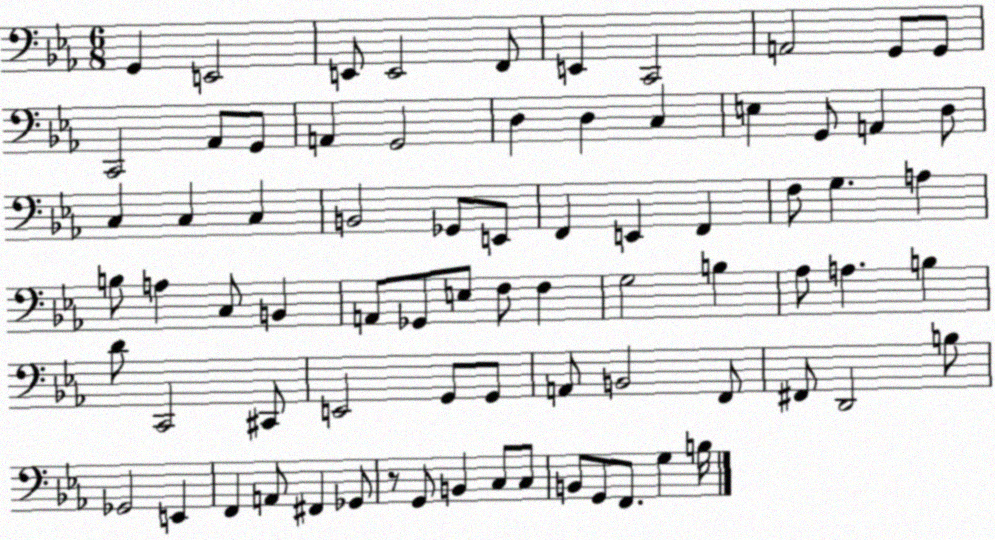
X:1
T:
M:6/8
L:1/8
K:Eb clef=bass
G,,2 =E,,4 | =E,, =E,,4 F,, | =E,,2 C,,4 | =A,,4 G,, G,, |
C,,4 A,, G,, | =A,,2 G,,4 | D,2 D,2 C,2 | =E,2 G,, =A,,2 D, |
C,2 C,2 C,2 | =B,,4 _G,, =E,, | F,,2 =E,,2 F,,2 | F, G,3 =A,2 |
=B, =A,2 C, =B,,2 | =A,, _G,, =E, F, F,2 | G,4 =B,2 | A, =A,3 =B,2 |
D C,,4 ^C,, | =E,,4 G,, G,, | =A,, =B,,4 F,, | ^F,, D,,4 =B, |
_G,,4 =E,,2 | F,,2 =A,, ^F,,2 _G,, | z G,, =B,,2 C, C, | =B,, G,, F,,3/2 G,2 =B,/2 |]